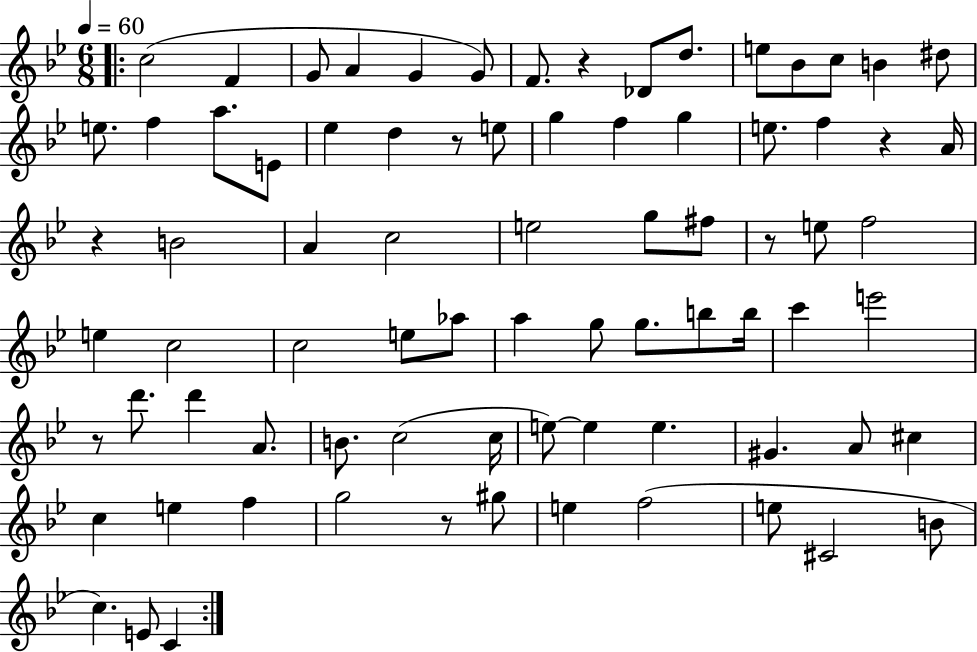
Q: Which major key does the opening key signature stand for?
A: Bb major